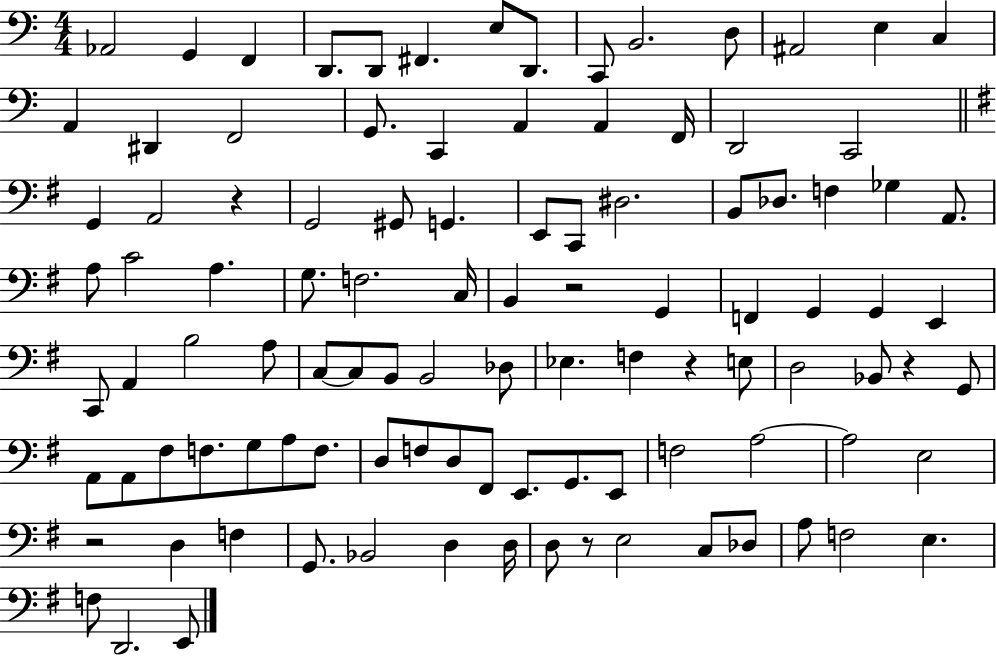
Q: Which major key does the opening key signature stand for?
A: C major